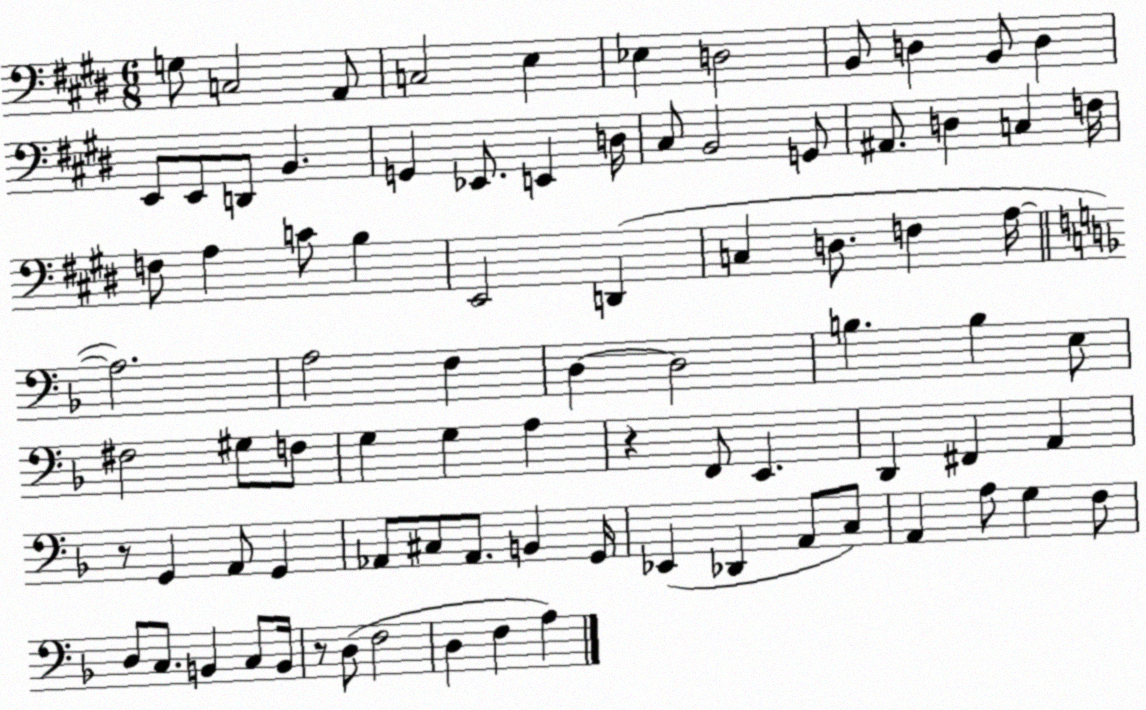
X:1
T:
M:6/8
L:1/8
K:E clef=bass
=G, =C,4 A,, | =C,4 E,2 | _E,2 =D,4 | B,, =D,2 B,, =D,2 |
E,, E,, =D,, B,,3 | =G,,2 _E,,3/2 =E,,2 =D,/2 | C, B,,4 =G,, | ^A,,3/2 =D,2 =C,2 =F,/2 |
=F, A,2 =C B,2 | E,,4 (=D,,2 | =C,2 =D,3/2 =F,2 A,/2- ||
K:F clef=bass
A,6) | A,4 F,2 | D,2- D,4 | =B,3 =B,2 E, |
^F,4 ^G, =F, | G,2 G,2 A,2 | z2 F,, E,,3 | D,,2 ^F,,2 A,,2 |
z G,,2 A,, G,,2 | _A,, ^C, _A,,3/2 =B,,2 G,,/2 | (_E,,2 _D,,2 A,, C,) | A,,2 A, G,2 F, |
D, C,3/2 =B,,2 C, =B,,/2 | z (D, F,4 | D,2 F,2 A,2) |]